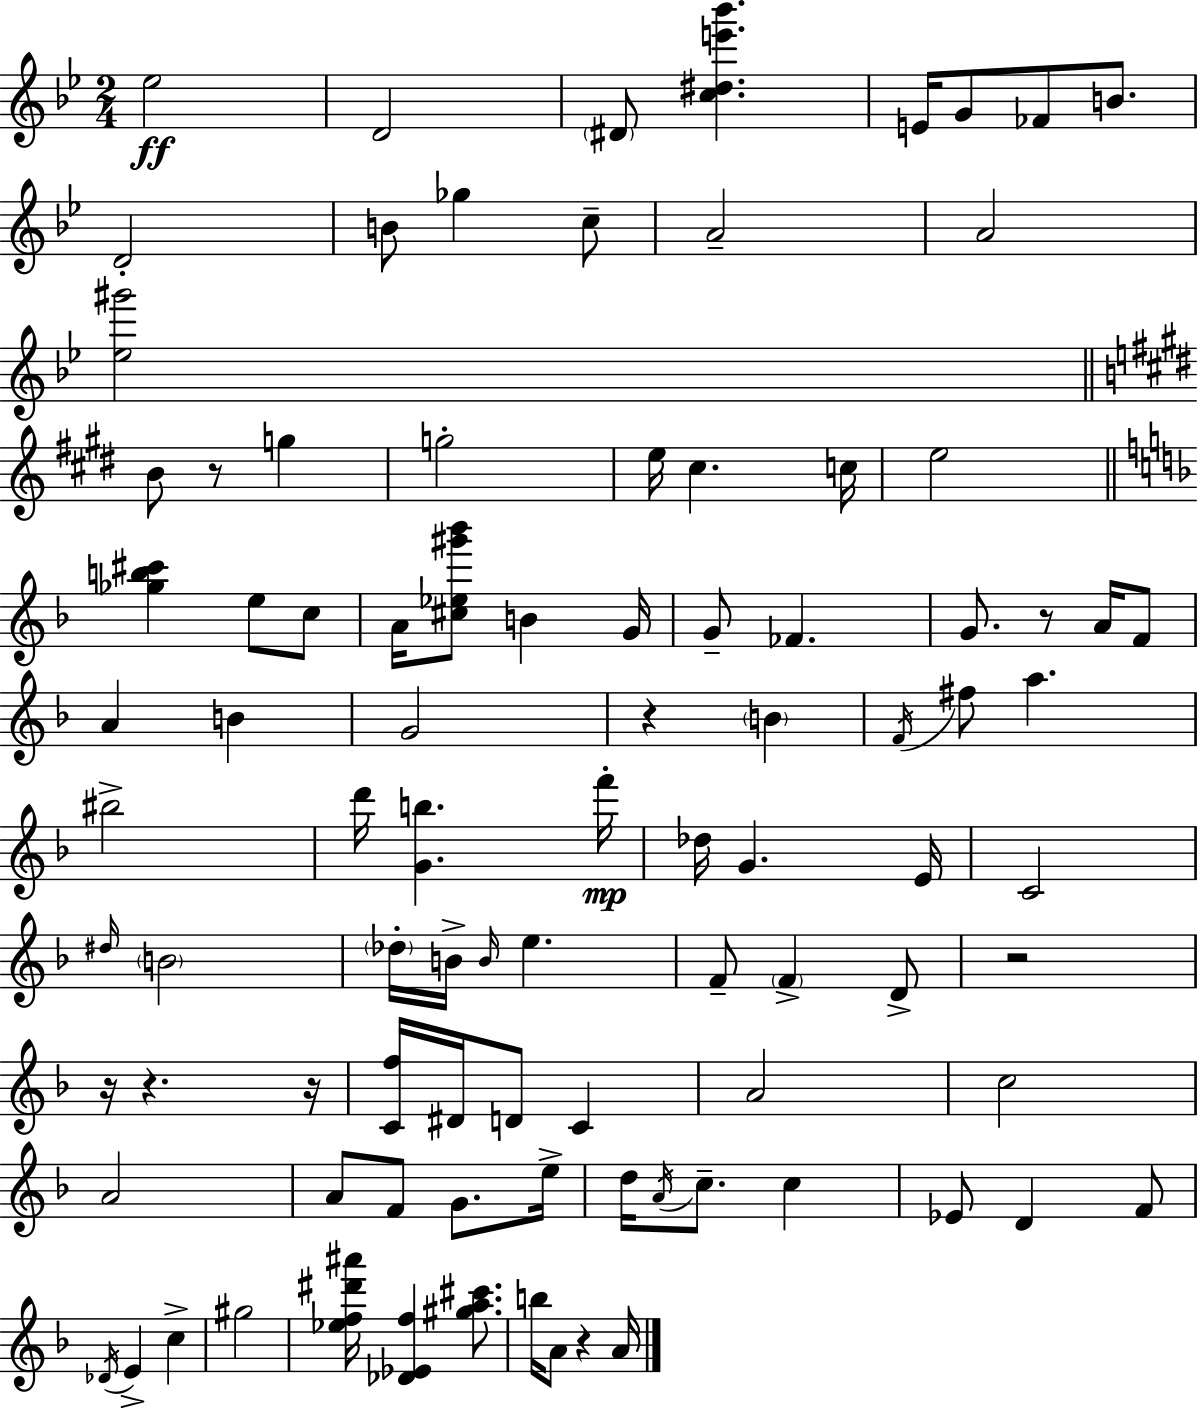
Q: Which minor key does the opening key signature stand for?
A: G minor